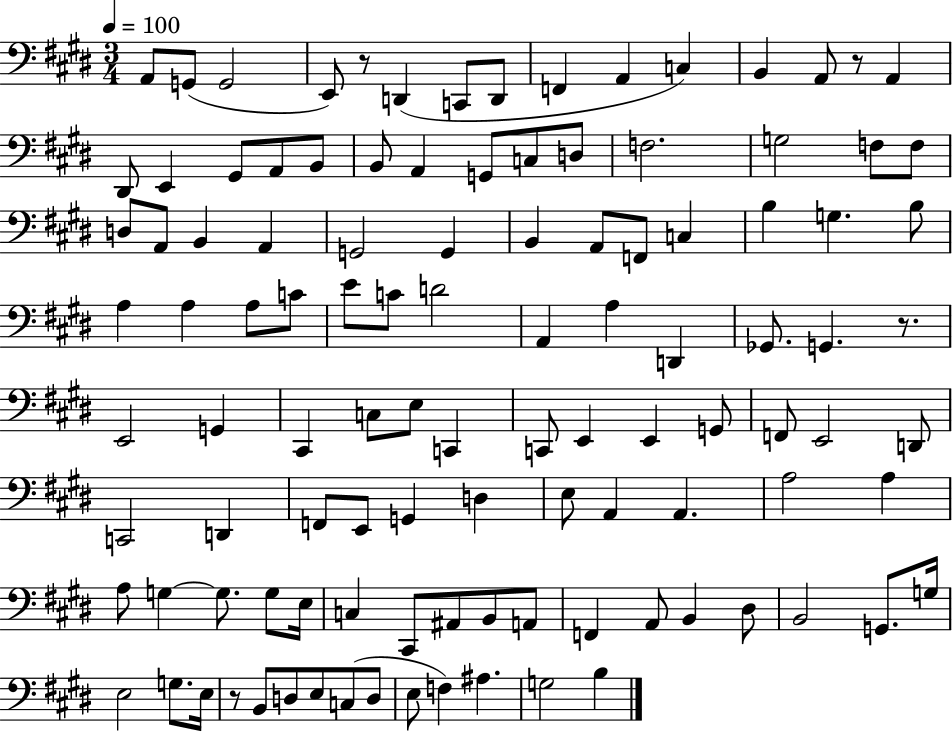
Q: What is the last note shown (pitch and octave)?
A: B3